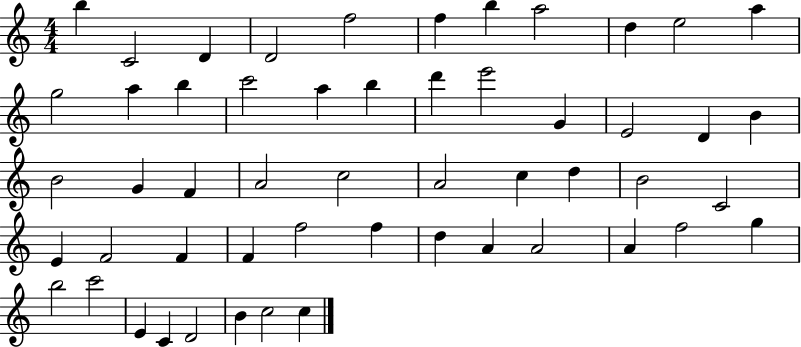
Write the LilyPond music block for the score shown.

{
  \clef treble
  \numericTimeSignature
  \time 4/4
  \key c \major
  b''4 c'2 d'4 | d'2 f''2 | f''4 b''4 a''2 | d''4 e''2 a''4 | \break g''2 a''4 b''4 | c'''2 a''4 b''4 | d'''4 e'''2 g'4 | e'2 d'4 b'4 | \break b'2 g'4 f'4 | a'2 c''2 | a'2 c''4 d''4 | b'2 c'2 | \break e'4 f'2 f'4 | f'4 f''2 f''4 | d''4 a'4 a'2 | a'4 f''2 g''4 | \break b''2 c'''2 | e'4 c'4 d'2 | b'4 c''2 c''4 | \bar "|."
}